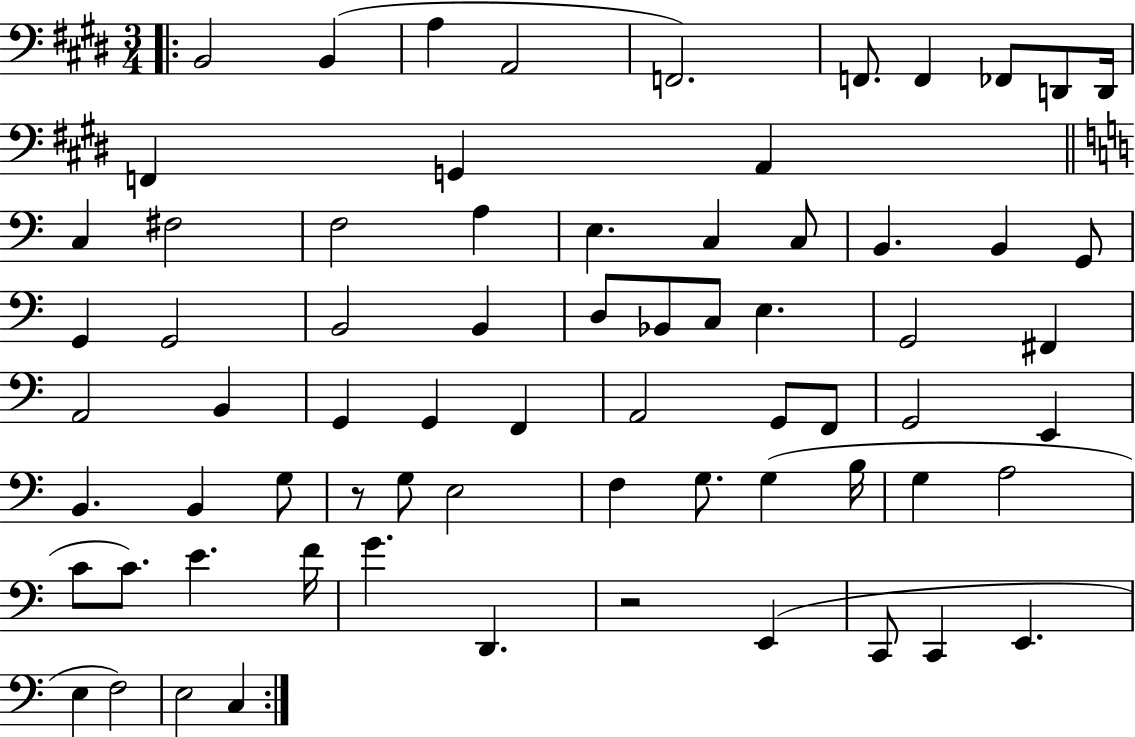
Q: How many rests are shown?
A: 2